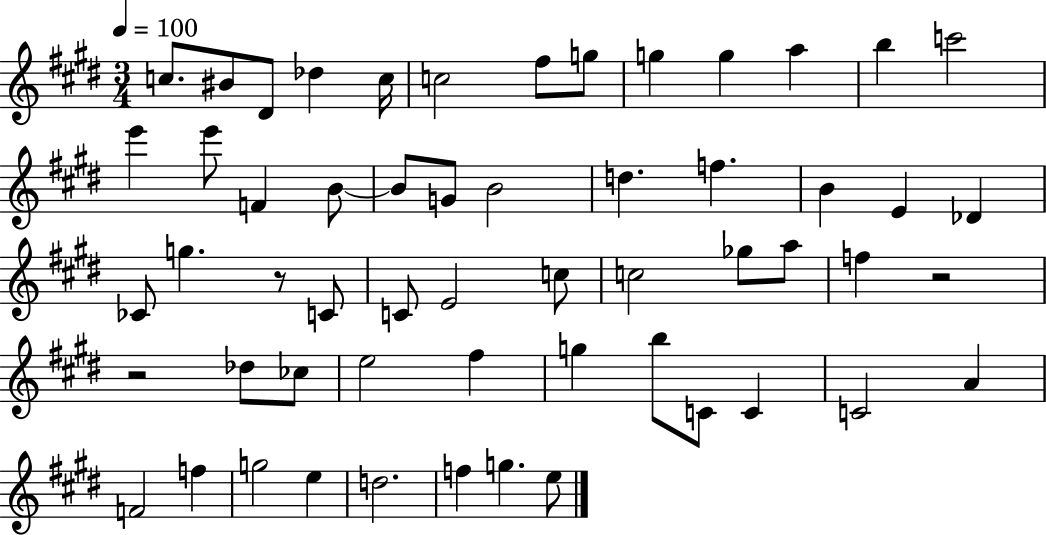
C5/e. B#4/e D#4/e Db5/q C5/s C5/h F#5/e G5/e G5/q G5/q A5/q B5/q C6/h E6/q E6/e F4/q B4/e B4/e G4/e B4/h D5/q. F5/q. B4/q E4/q Db4/q Cb4/e G5/q. R/e C4/e C4/e E4/h C5/e C5/h Gb5/e A5/e F5/q R/h R/h Db5/e Cb5/e E5/h F#5/q G5/q B5/e C4/e C4/q C4/h A4/q F4/h F5/q G5/h E5/q D5/h. F5/q G5/q. E5/e